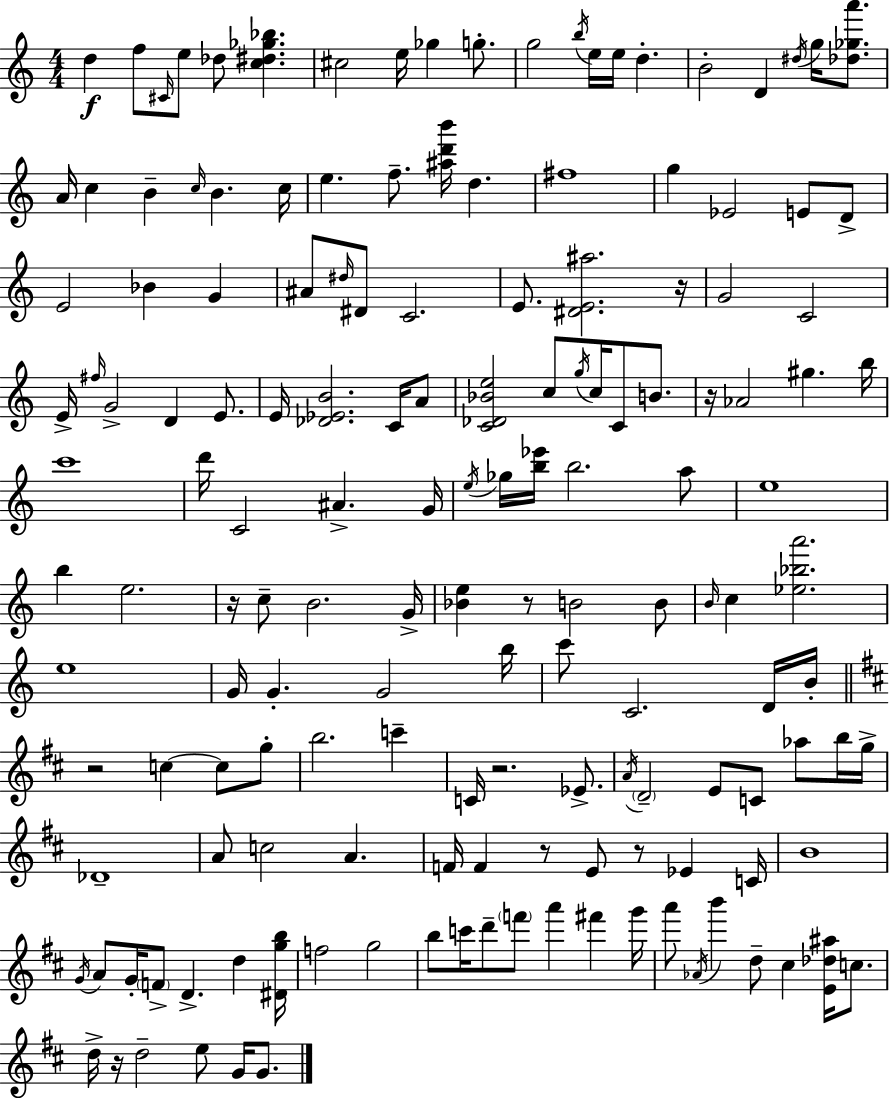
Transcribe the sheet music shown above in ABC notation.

X:1
T:
M:4/4
L:1/8
K:C
!f!d2 f {^C/2} e _d [=c^d_g_b]3 | ^c4 e/2 _g2 .=g3/2 | g4 {/b/2} e/2 e/2 .d3 | .B4 D2 {/^d/2} g/2 [_d_ga']3/2 |
A/2 c2 !tenuto!B2 {c/2} B3 c/2 | e3 !tenuto!f3/2 [^ad'b']/2 d3 | ^f8 | g2 _E4 =E !accent!D |
E4 _B2 G2 | ^A {^d/2} ^D C6 | E3/2 [^DE^a]6 z/2 | G4 C4 |
!accent!E/2 {^f/2} !accent!G4 D2 E3/2 | E/2 [_D_EB]6 C/2 A | [C_D_Be]4 c {/g/2} c/2 C =B3/2 | z/2 _A4 ^g3 b/2 |
c'8 | d'/2 C4 !accent!^A3 G/2 | {/e/2} _g/2 [b_e']/2 b6 a | e8 |
b2 e6 | z/2 !tenuto!c B6 !accent!G/2 | [_Be]2 z =B4 =B | {B/2} c2 [_e_ba']6 |
e8 | G/2 .G3 G4 b/2 | c' C6 D/2 .B/2 ||
K:D
z4 =c2- =c .g | b6 !tenuto!=c'2 | =C/2 z6 !accent!_E3/2 | {/A/2} !tenuto!D4 E =C _a b/2 !accent!g/2 |
!tenuto!_D8 | A =c4 A3 | =F/2 =F2 z E z _E2 =C/2 | B8 |
{/G/2} A .G/2 !accent!=F !accent!D3 d2 [^Dgb]/2 | =f4 g4 | b =c'/2 !tenuto!d' =f' a'2 ^f'2 g'/2 | a' {/_A/2} b'2 !tenuto!d c2 [E_d^a]/2 =c3/2 |
!accent!d/2 z/2 !tenuto!d4 e G/2 G3/2 |]